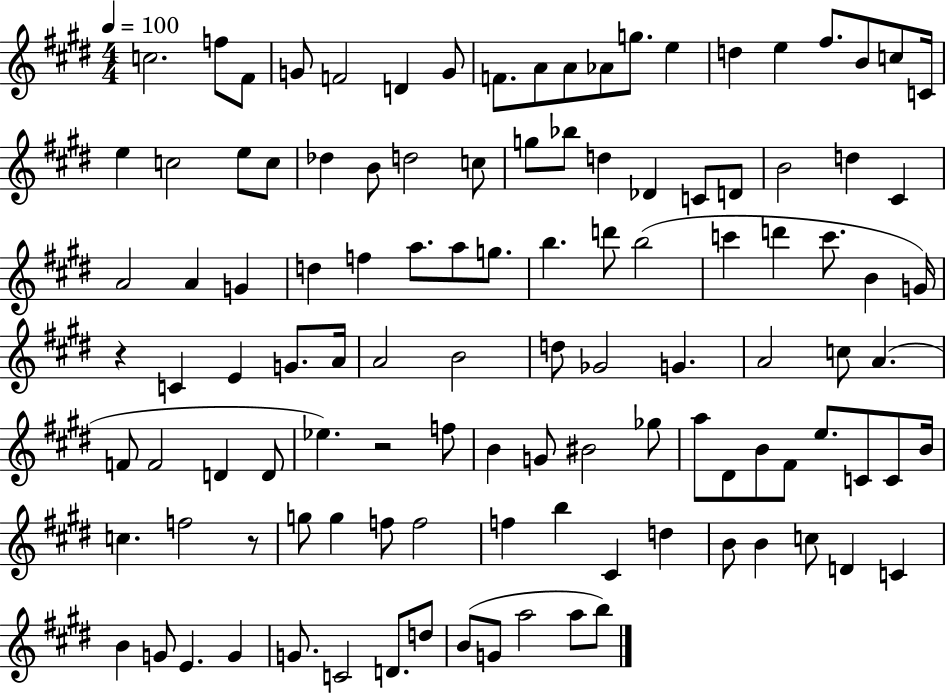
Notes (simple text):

C5/h. F5/e F#4/e G4/e F4/h D4/q G4/e F4/e. A4/e A4/e Ab4/e G5/e. E5/q D5/q E5/q F#5/e. B4/e C5/e C4/s E5/q C5/h E5/e C5/e Db5/q B4/e D5/h C5/e G5/e Bb5/e D5/q Db4/q C4/e D4/e B4/h D5/q C#4/q A4/h A4/q G4/q D5/q F5/q A5/e. A5/e G5/e. B5/q. D6/e B5/h C6/q D6/q C6/e. B4/q G4/s R/q C4/q E4/q G4/e. A4/s A4/h B4/h D5/e Gb4/h G4/q. A4/h C5/e A4/q. F4/e F4/h D4/q D4/e Eb5/q. R/h F5/e B4/q G4/e B#4/h Gb5/e A5/e D#4/e B4/e F#4/e E5/e. C4/e C4/e B4/s C5/q. F5/h R/e G5/e G5/q F5/e F5/h F5/q B5/q C#4/q D5/q B4/e B4/q C5/e D4/q C4/q B4/q G4/e E4/q. G4/q G4/e. C4/h D4/e. D5/e B4/e G4/e A5/h A5/e B5/e